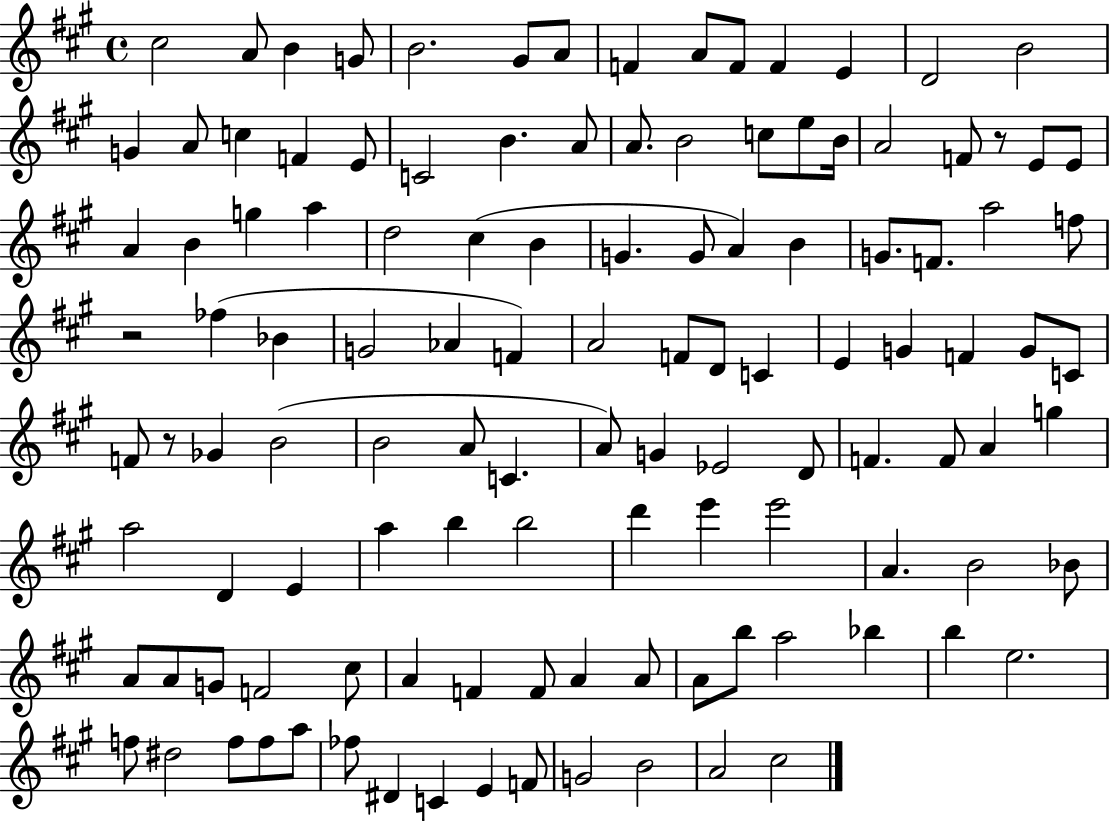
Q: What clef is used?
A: treble